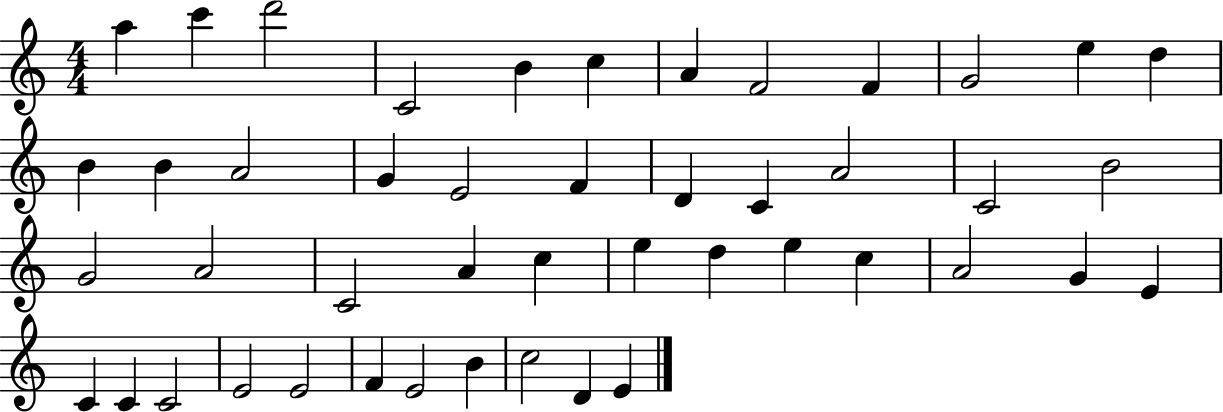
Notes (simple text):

A5/q C6/q D6/h C4/h B4/q C5/q A4/q F4/h F4/q G4/h E5/q D5/q B4/q B4/q A4/h G4/q E4/h F4/q D4/q C4/q A4/h C4/h B4/h G4/h A4/h C4/h A4/q C5/q E5/q D5/q E5/q C5/q A4/h G4/q E4/q C4/q C4/q C4/h E4/h E4/h F4/q E4/h B4/q C5/h D4/q E4/q